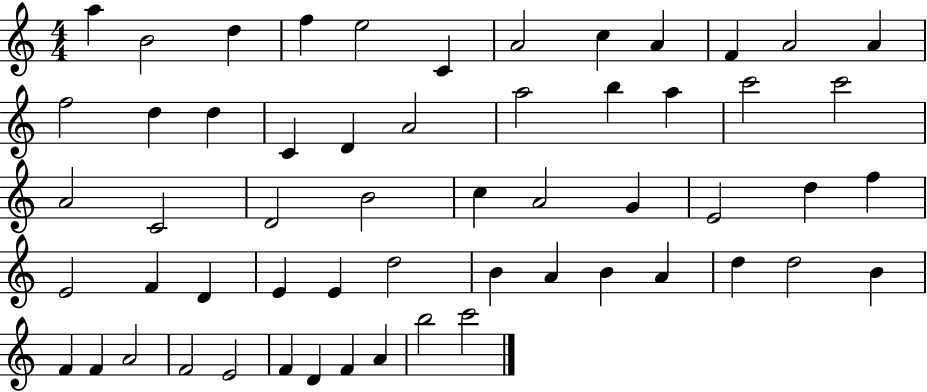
A5/q B4/h D5/q F5/q E5/h C4/q A4/h C5/q A4/q F4/q A4/h A4/q F5/h D5/q D5/q C4/q D4/q A4/h A5/h B5/q A5/q C6/h C6/h A4/h C4/h D4/h B4/h C5/q A4/h G4/q E4/h D5/q F5/q E4/h F4/q D4/q E4/q E4/q D5/h B4/q A4/q B4/q A4/q D5/q D5/h B4/q F4/q F4/q A4/h F4/h E4/h F4/q D4/q F4/q A4/q B5/h C6/h